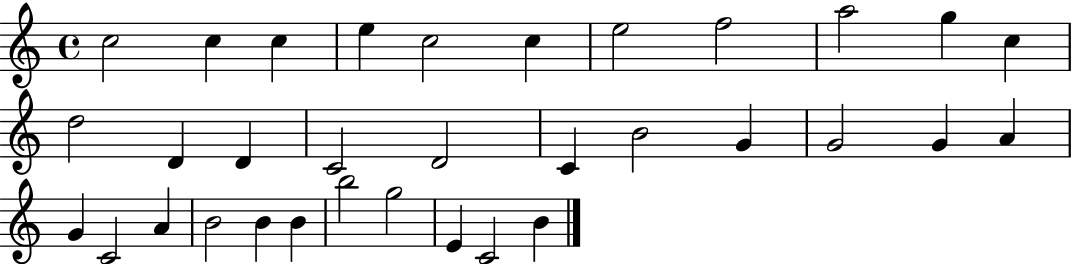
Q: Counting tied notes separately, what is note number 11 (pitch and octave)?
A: C5